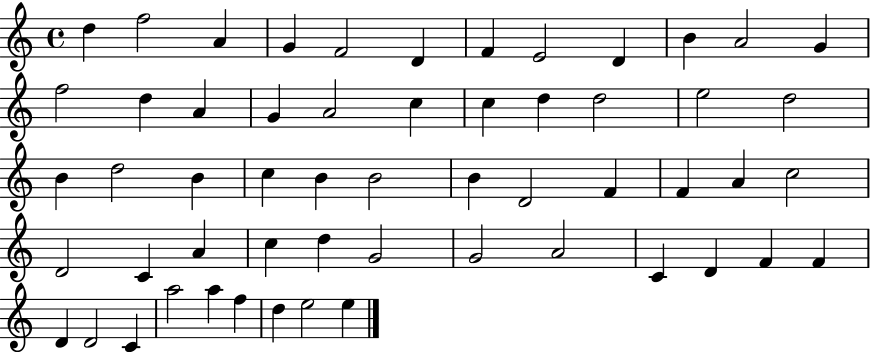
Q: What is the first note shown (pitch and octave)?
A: D5